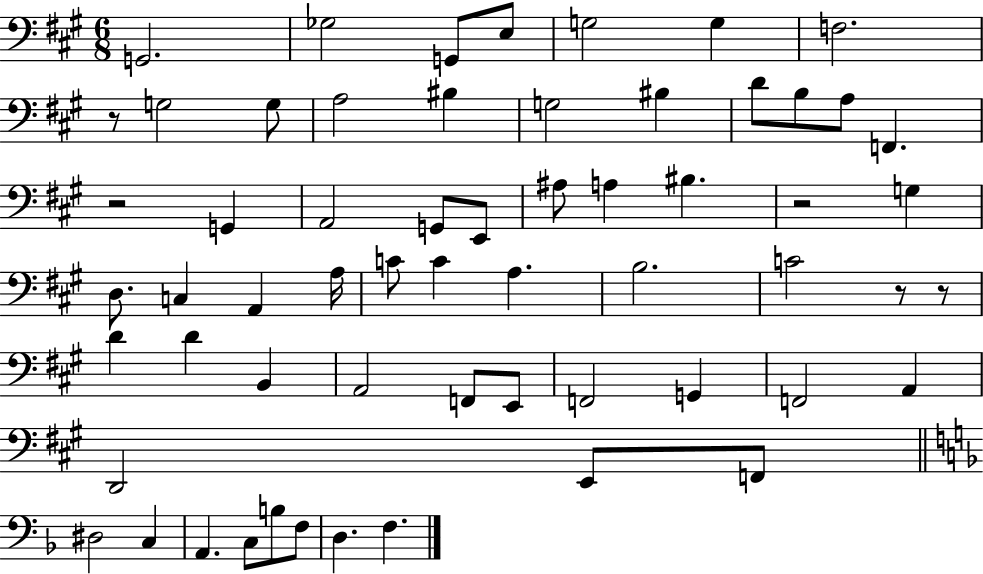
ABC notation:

X:1
T:
M:6/8
L:1/8
K:A clef=bass
=G,,6 | _G,4 =G,, E, | =G,4 =G,2 | =F,6 |
z =G,4 =G, | A,4 ^B,2 | =G,4 ^B,2 | D B, A, =F,,3 |
z4 =G,,2 | A,,4 =G,, E,, | ^A, =A,2 ^B,3 | z4 =G,2 |
D,3/2 =C,2 A,,2 A,/2 | =C =C2 A,3 | B,6 | =C4 z z |
D2 D2 B,,2 | A,,4 =F,, E,, | =F,,4 =G,,2 | =F,,4 A,,2 |
D,,4 E,, =F,, ||
K:F clef=bass
^D,4 C,2 | A,,3 C, =B, F, | D,3 F,3 |]